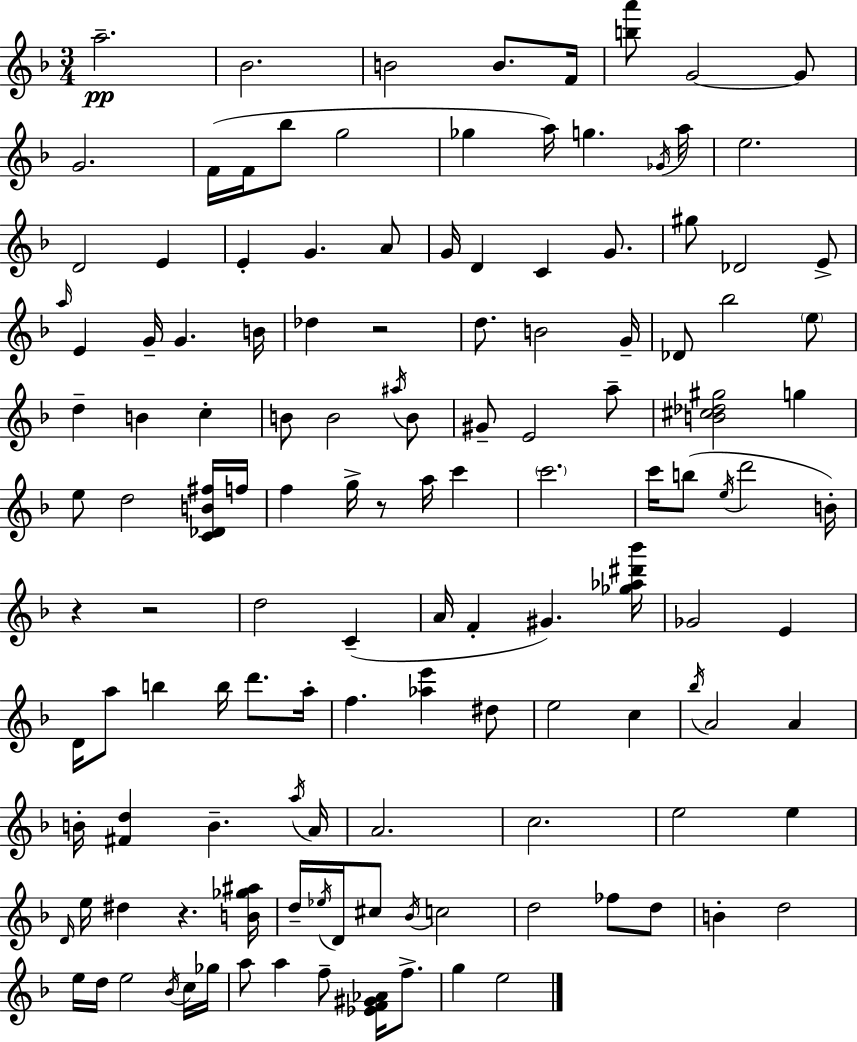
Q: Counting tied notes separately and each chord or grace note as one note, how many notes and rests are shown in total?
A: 133